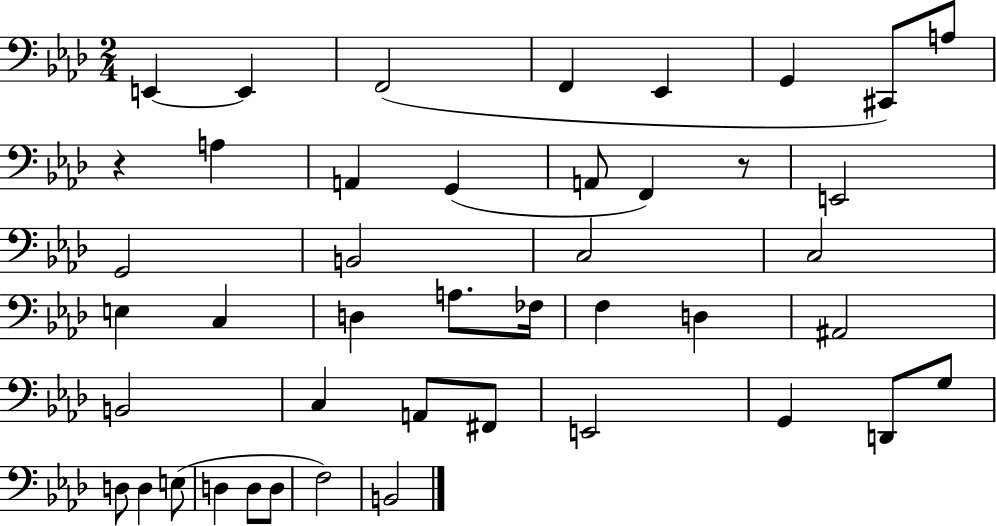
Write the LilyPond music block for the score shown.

{
  \clef bass
  \numericTimeSignature
  \time 2/4
  \key aes \major
  e,4~ e,4 | f,2( | f,4 ees,4 | g,4 cis,8) a8 | \break r4 a4 | a,4 g,4( | a,8 f,4) r8 | e,2 | \break g,2 | b,2 | c2 | c2 | \break e4 c4 | d4 a8. fes16 | f4 d4 | ais,2 | \break b,2 | c4 a,8 fis,8 | e,2 | g,4 d,8 g8 | \break d8 d4 e8( | d4 d8 d8 | f2) | b,2 | \break \bar "|."
}